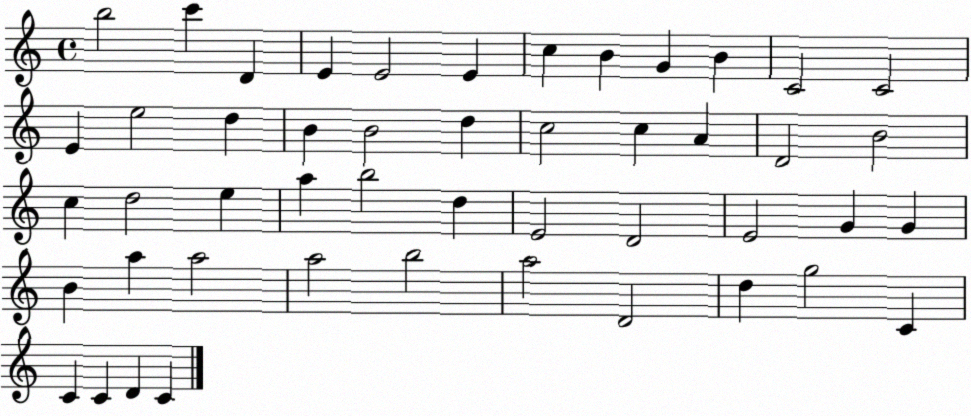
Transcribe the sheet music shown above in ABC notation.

X:1
T:
M:C
L:1/8
K:C
b4 c'2 D2 | E2 E4 E2 | c2 B2 G2 B2 | C4 C4 |
E2 e4 d2 | B2 B4 d2 | c4 c2 A2 | D4 B4 |
c2 d4 e2 | a2 b4 d2 | E4 D4 | E4 G2 G2 |
B2 a2 a4 | a4 b4 | a4 D4 | d2 g4 C2 |
C2 C2 D2 C2 |]